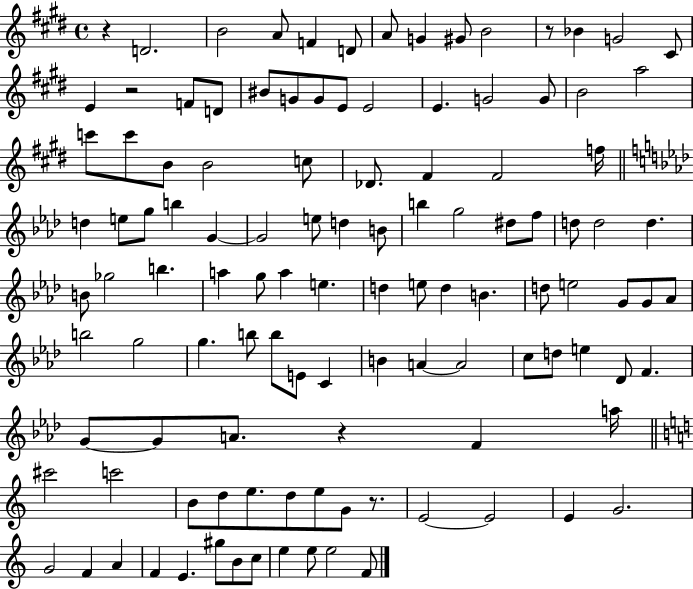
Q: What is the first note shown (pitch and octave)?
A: D4